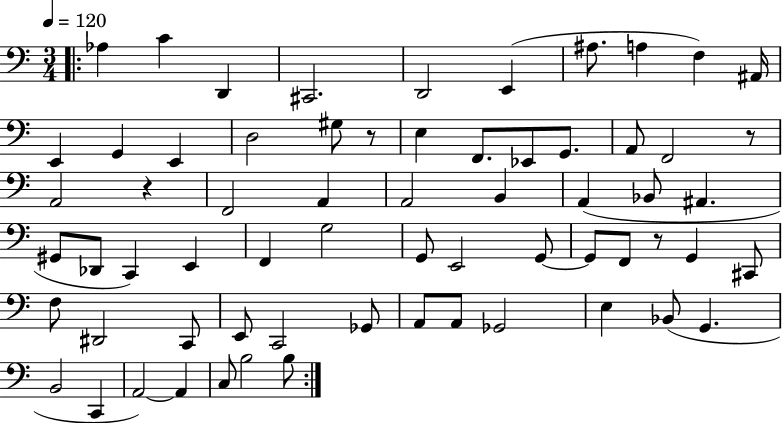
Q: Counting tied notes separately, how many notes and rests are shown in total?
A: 65